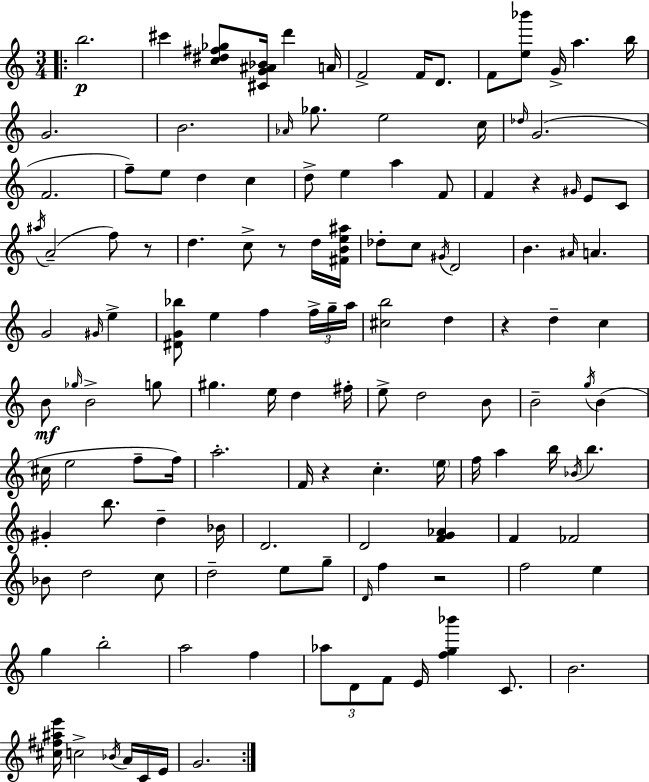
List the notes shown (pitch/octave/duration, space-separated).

B5/h. C#6/q [C5,D#5,F#5,Gb5]/e [C#4,G4,A#4,Bb4]/s D6/q A4/s F4/h F4/s D4/e. F4/e [E5,Bb6]/e G4/s A5/q. B5/s G4/h. B4/h. {Ab4/s} Gb5/e. E5/h C5/s {Db5/s} G4/h. F4/h. F5/e E5/e D5/q C5/q D5/e E5/q A5/q F4/e F4/q R/q {G#4/s} E4/e C4/e {A#5/s} A4/h F5/e R/e D5/q. C5/e R/e D5/s [F#4,B4,E5,A#5]/s Db5/e C5/e {G#4/s} D4/h B4/q. {A#4/s} A4/q. G4/h {G#4/s} E5/q [D#4,G4,Bb5]/e E5/q F5/q 3(F5/s G5/s A5/s) [C#5,B5]/h D5/q R/q D5/q C5/q B4/e {Gb5/s} B4/h G5/e G#5/q. E5/s D5/q F#5/s E5/e D5/h B4/e B4/h {G5/s} B4/q C#5/s E5/h F5/e F5/s A5/h. F4/s R/q C5/q. E5/s F5/s A5/q B5/s {Bb4/s} B5/q. G#4/q B5/e. D5/q Bb4/s D4/h. D4/h [F4,G4,Ab4]/q F4/q Fb4/h Bb4/e D5/h C5/e D5/h E5/e G5/e {D4/s} F5/q R/h F5/h E5/q G5/q B5/h A5/h F5/q 3(Ab5/e D4/e F4/e) E4/s [F5,G5,Bb6]/q C4/e. B4/h. [C#5,F#5,A#5,E6]/s C5/h {Bb4/s} A4/s C4/s E4/s G4/h.